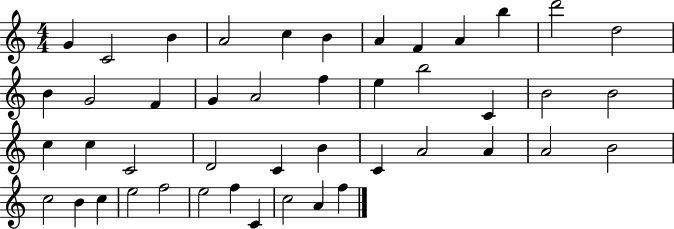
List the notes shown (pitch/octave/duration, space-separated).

G4/q C4/h B4/q A4/h C5/q B4/q A4/q F4/q A4/q B5/q D6/h D5/h B4/q G4/h F4/q G4/q A4/h F5/q E5/q B5/h C4/q B4/h B4/h C5/q C5/q C4/h D4/h C4/q B4/q C4/q A4/h A4/q A4/h B4/h C5/h B4/q C5/q E5/h F5/h E5/h F5/q C4/q C5/h A4/q F5/q